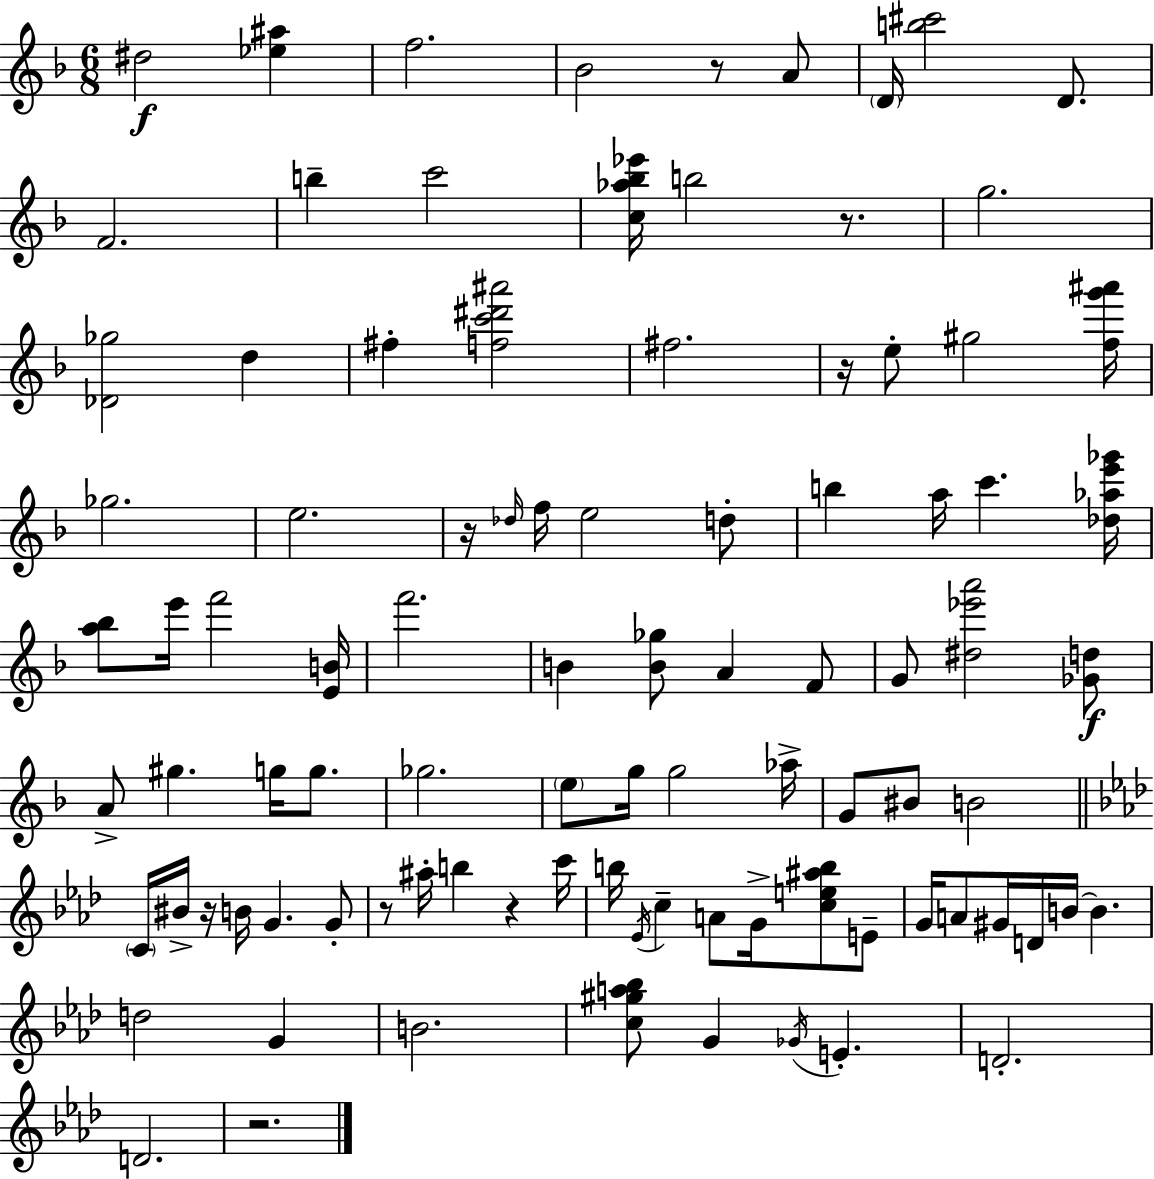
X:1
T:
M:6/8
L:1/8
K:F
!f!^d4 [_e^a]2 | f6 | B4 z A | D/2 [=b^c']4 D3/2 |
F6 | !tenuto!=b2 c'4 | [c_ab_e']/2 =b4 z3/2 | g6 |
[_D_g]4 =d2 | .^f2 [=fc'^d'^a']4 | ^f6 | z/2 .e ^g4 [f=g'^a']/2 |
_g6 | e6 | z/2 {_d/2} f/2 e4 .=d | =b2 a/2 c'3 [_d_ae'_g']/2 |
[ab] e'/2 f'4 [E=B]/2 | f'6 | =B2 [=B_g] A2 F | G [^d_e'a']4 !f![_G=d] |
!accent!A ^g3 =g/2 =g3/2 | _g6 | e g/2 g4 !accent!_a/2 | G ^B =B4 ||
K:Fm
C/2 !accent!^B/2 z/2 =B/2 G3 .G | z .^a/2 =b2 z2 c'/2 | =b/2 {/E/2} !tenuto!c2 =A !accent!G/2 [c=e^a=b] !tenuto!=E | G/2 =A ^G/2 =D/2 =B/2- =B3 |
=d4 G2 | =B6 | [c^g=ab] =G2 {/_G/2} .=E3 | .=D6 |
=D6 | z6 |]